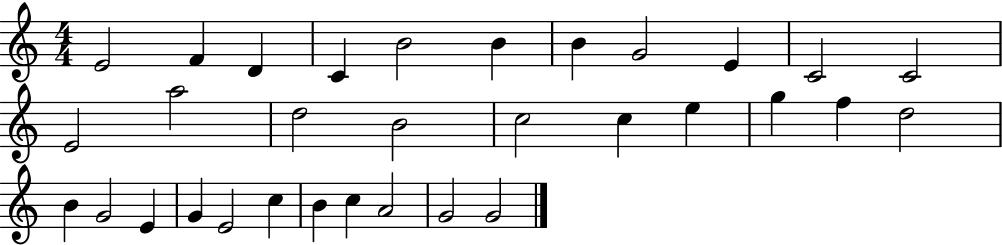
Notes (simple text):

E4/h F4/q D4/q C4/q B4/h B4/q B4/q G4/h E4/q C4/h C4/h E4/h A5/h D5/h B4/h C5/h C5/q E5/q G5/q F5/q D5/h B4/q G4/h E4/q G4/q E4/h C5/q B4/q C5/q A4/h G4/h G4/h